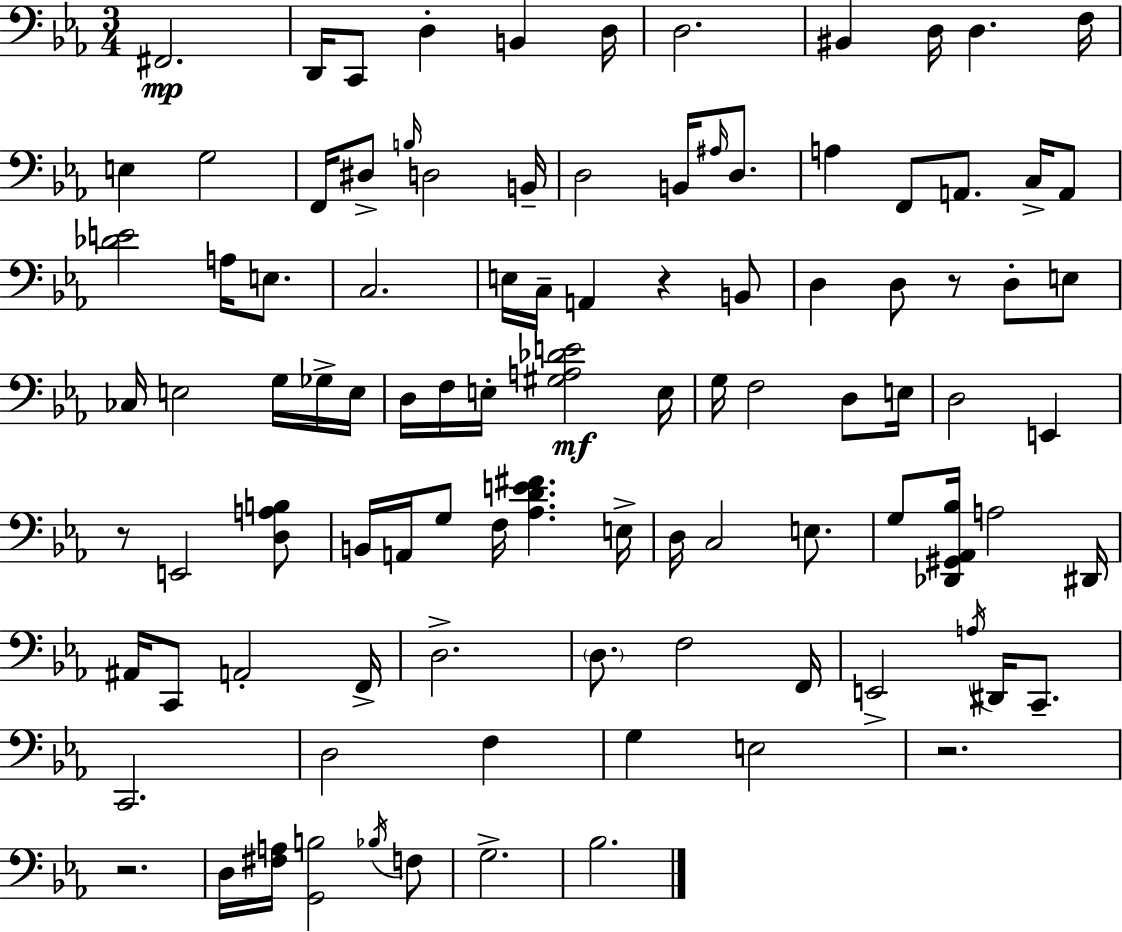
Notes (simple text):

F#2/h. D2/s C2/e D3/q B2/q D3/s D3/h. B#2/q D3/s D3/q. F3/s E3/q G3/h F2/s D#3/e {B3/s} D3/h B2/s D3/h B2/s {A#3/s} D3/e. A3/q F2/e A2/e. C3/s A2/e [Db4,E4]/h A3/s E3/e. C3/h. E3/s C3/s A2/q R/q B2/e D3/q D3/e R/e D3/e E3/e Cb3/s E3/h G3/s Gb3/s E3/s D3/s F3/s E3/s [G#3,A3,Db4,E4]/h E3/s G3/s F3/h D3/e E3/s D3/h E2/q R/e E2/h [D3,A3,B3]/e B2/s A2/s G3/e F3/s [Ab3,D4,E4,F#4]/q. E3/s D3/s C3/h E3/e. G3/e [Db2,G#2,Ab2,Bb3]/s A3/h D#2/s A#2/s C2/e A2/h F2/s D3/h. D3/e. F3/h F2/s E2/h {A3/s} D#2/s C2/e. C2/h. D3/h F3/q G3/q E3/h R/h. R/h. D3/s [F#3,A3]/s [G2,B3]/h {Bb3/s} F3/e G3/h. Bb3/h.